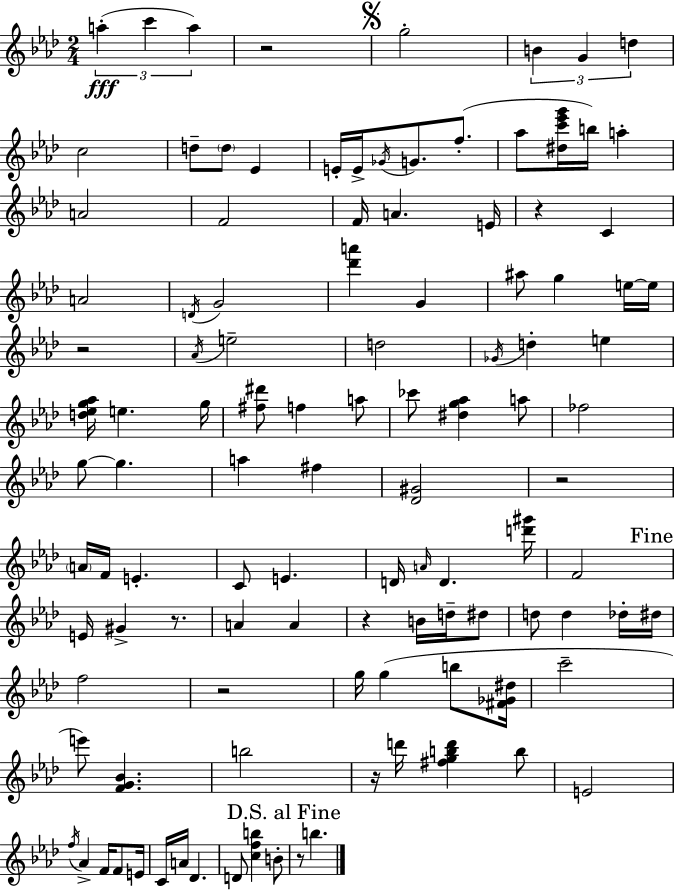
{
  \clef treble
  \numericTimeSignature
  \time 2/4
  \key f \minor
  \tuplet 3/2 { a''4-.(\fff c'''4 a''4) } | r2 | \mark \markup { \musicglyph "scripts.segno" } g''2-. | \tuplet 3/2 { b'4 g'4 d''4 } | \break c''2 | d''8-- \parenthesize d''8 ees'4 | e'16-. e'16-> \acciaccatura { ges'16 } g'8. f''8.-.( | aes''8 <dis'' c''' ees''' g'''>16 b''16) a''4-. | \break a'2 | f'2 | f'16 a'4. e'16 | r4 c'4 | \break a'2 | \acciaccatura { d'16 } g'2 | <des''' a'''>4 g'4 | ais''8 g''4 e''16~ e''16 | \break r2 | \acciaccatura { aes'16 } e''2-- | d''2 | \acciaccatura { ges'16 } d''4-. e''4 | \break <d'' ees'' g'' aes''>16 e''4. g''16 | <fis'' dis'''>8 f''4 a''8 | ces'''8 <dis'' g'' aes''>4 a''8 | fes''2 | \break g''8~ g''4. | a''4 fis''4 | <des' gis'>2 | r2 | \break \parenthesize a'16 f'16 e'4.-. | c'8 e'4. | d'16 \grace { a'16 } d'4. <d''' gis'''>16 | f'2 | \break \once \override Score.RehearsalMark.break-visibility = #begin-of-line-invisible \once \override Score.RehearsalMark.self-alignment-X = #RIGHT \mark "Fine" e'16 gis'4-> r8. | a'4 a'4 | r4 b'16 d''16-- dis''8 | d''8 d''4 des''16-. dis''16 | \break f''2 | r2 | g''16 g''4( b''8 <fis' ges' dis''>16 | c'''2-- | \break e'''8) <f' g' bes'>4. | b''2 | r16 d'''16 <fis'' g'' b'' d'''>4 b''8 | e'2 | \break \acciaccatura { f''16 } aes'4-> f'16 f'8 e'16 | c'16 a'16 des'4. | d'8 <c'' f'' b''>4 b'8-. | r8 b''4. | \break \once \override Score.RehearsalMark.break-visibility = #begin-of-line-invisible \once \override Score.RehearsalMark.self-alignment-X = #RIGHT \mark "D.S. al Fine" \bar "|."
}